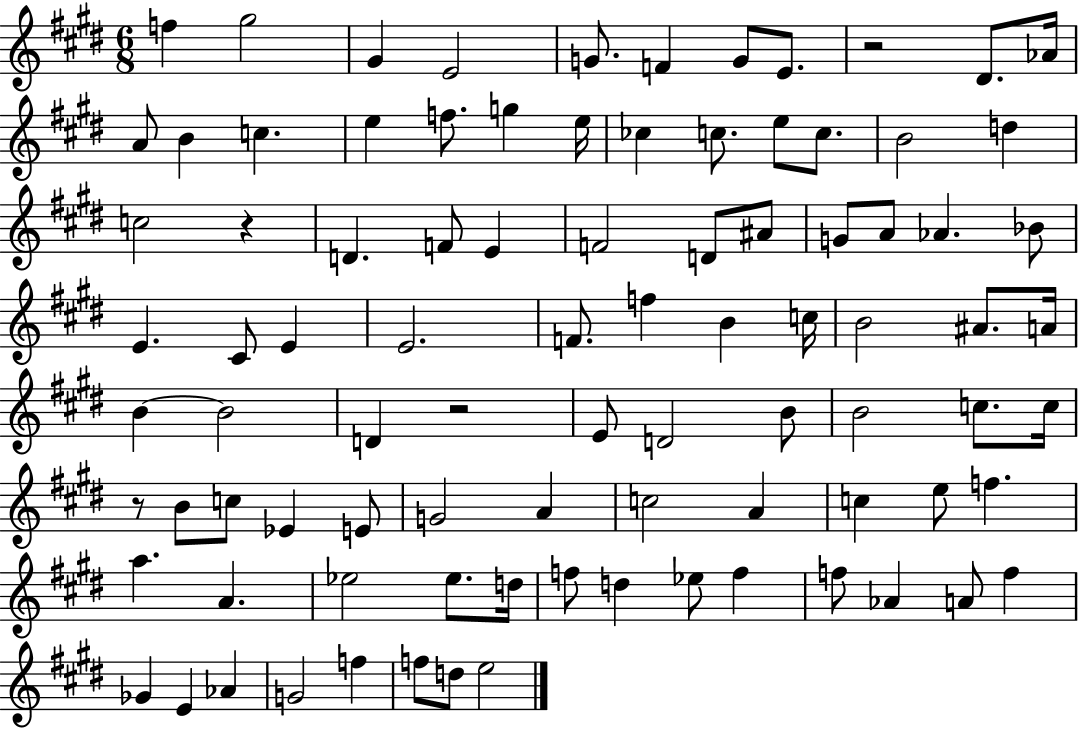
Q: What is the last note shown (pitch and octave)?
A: E5